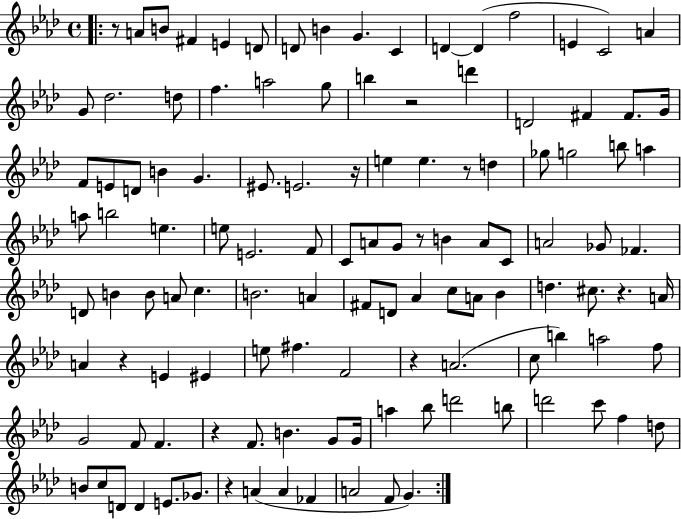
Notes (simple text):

R/e A4/e B4/e F#4/q E4/q D4/e D4/e B4/q G4/q. C4/q D4/q D4/q F5/h E4/q C4/h A4/q G4/e Db5/h. D5/e F5/q. A5/h G5/e B5/q R/h D6/q D4/h F#4/q F#4/e. G4/s F4/e E4/e D4/e B4/q G4/q. E#4/e. E4/h. R/s E5/q E5/q. R/e D5/q Gb5/e G5/h B5/e A5/q A5/e B5/h E5/q. E5/e E4/h. F4/e C4/e A4/e G4/e R/e B4/q A4/e C4/e A4/h Gb4/e Fb4/q. D4/e B4/q B4/e A4/e C5/q. B4/h. A4/q F#4/e D4/e Ab4/q C5/e A4/e Bb4/q D5/q. C#5/e. R/q. A4/s A4/q R/q E4/q E#4/q E5/e F#5/q. F4/h R/q A4/h. C5/e B5/q A5/h F5/e G4/h F4/e F4/q. R/q F4/e. B4/q. G4/e G4/s A5/q Bb5/e D6/h B5/e D6/h C6/e F5/q D5/e B4/e C5/e D4/e D4/q E4/e. Gb4/e. R/q A4/q A4/q Fb4/q A4/h F4/e G4/q.